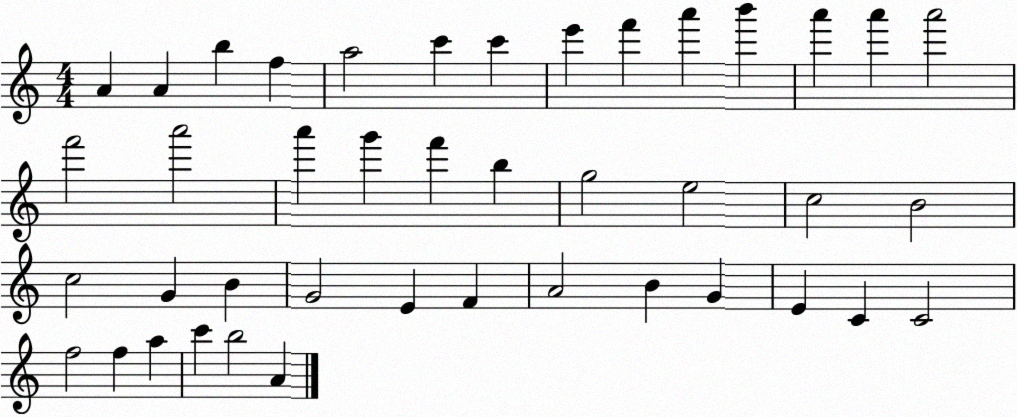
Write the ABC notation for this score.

X:1
T:
M:4/4
L:1/8
K:C
A2 A2 b2 f2 | a4 c'2 c'2 | e'2 f'2 a'2 b'2 | a'2 a'2 a'4 |
f'4 a'4 | a'2 g'2 f'2 b2 | g4 e4 | c4 B4 |
c4 G2 B2 | G4 E2 F2 | A4 B2 G2 | E2 C2 C4 |
f4 f2 a2 | c'2 b4 A2 |]